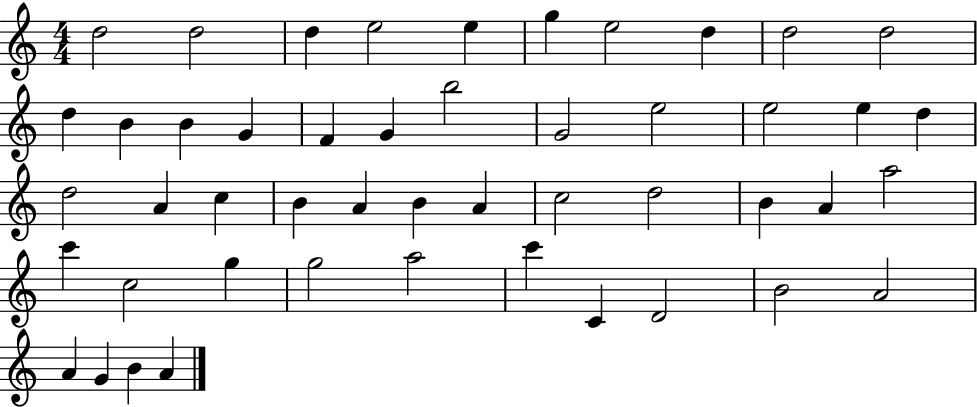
{
  \clef treble
  \numericTimeSignature
  \time 4/4
  \key c \major
  d''2 d''2 | d''4 e''2 e''4 | g''4 e''2 d''4 | d''2 d''2 | \break d''4 b'4 b'4 g'4 | f'4 g'4 b''2 | g'2 e''2 | e''2 e''4 d''4 | \break d''2 a'4 c''4 | b'4 a'4 b'4 a'4 | c''2 d''2 | b'4 a'4 a''2 | \break c'''4 c''2 g''4 | g''2 a''2 | c'''4 c'4 d'2 | b'2 a'2 | \break a'4 g'4 b'4 a'4 | \bar "|."
}